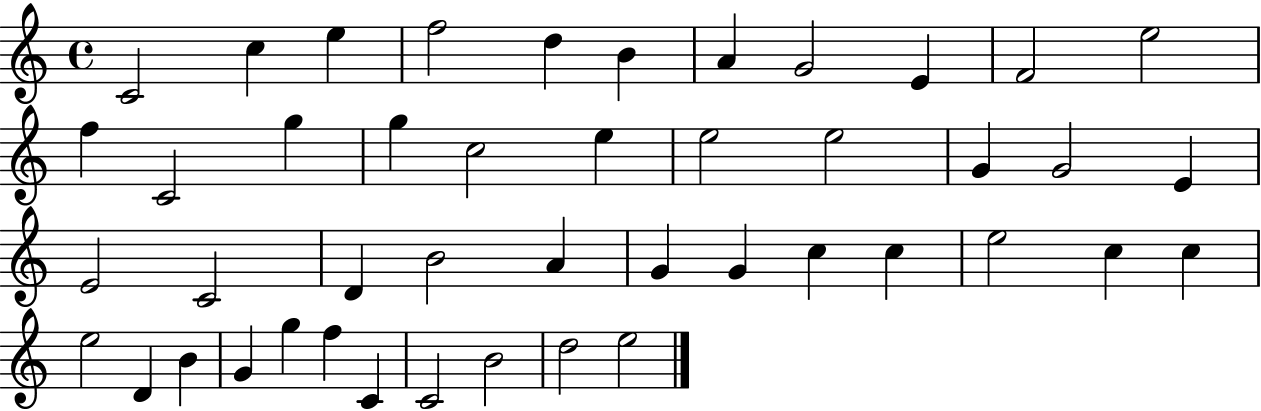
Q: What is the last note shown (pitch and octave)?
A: E5